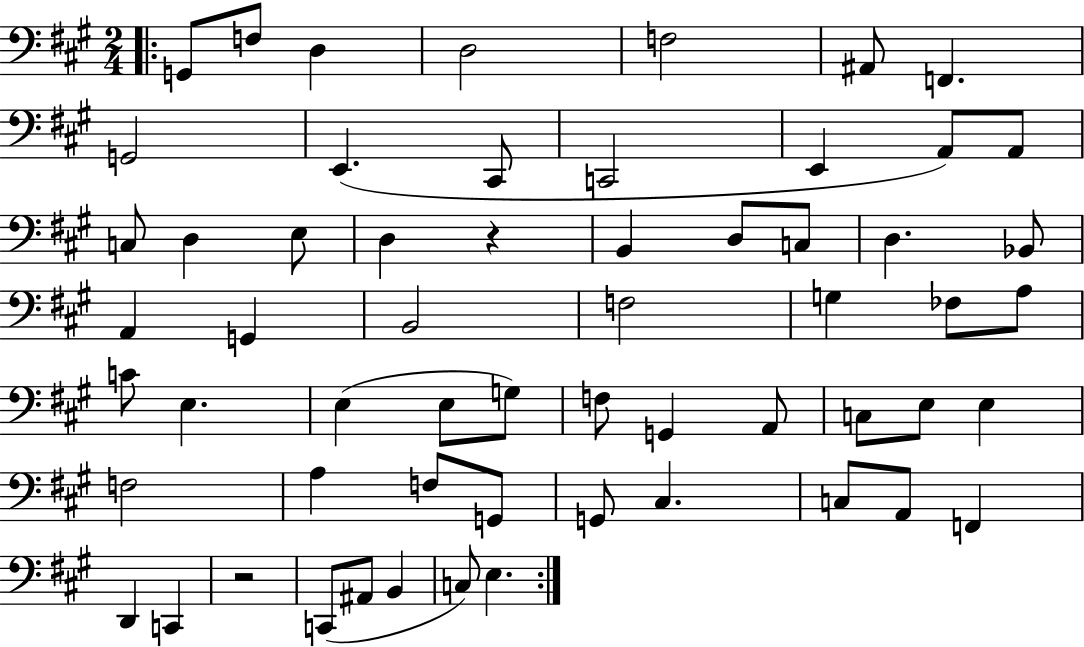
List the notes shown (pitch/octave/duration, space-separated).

G2/e F3/e D3/q D3/h F3/h A#2/e F2/q. G2/h E2/q. C#2/e C2/h E2/q A2/e A2/e C3/e D3/q E3/e D3/q R/q B2/q D3/e C3/e D3/q. Bb2/e A2/q G2/q B2/h F3/h G3/q Fb3/e A3/e C4/e E3/q. E3/q E3/e G3/e F3/e G2/q A2/e C3/e E3/e E3/q F3/h A3/q F3/e G2/e G2/e C#3/q. C3/e A2/e F2/q D2/q C2/q R/h C2/e A#2/e B2/q C3/e E3/q.